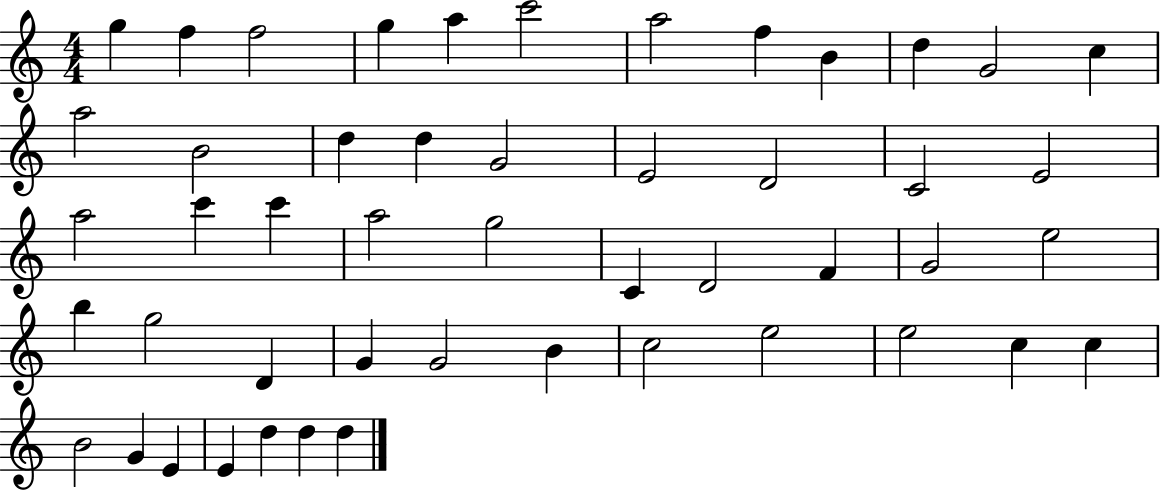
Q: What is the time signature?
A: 4/4